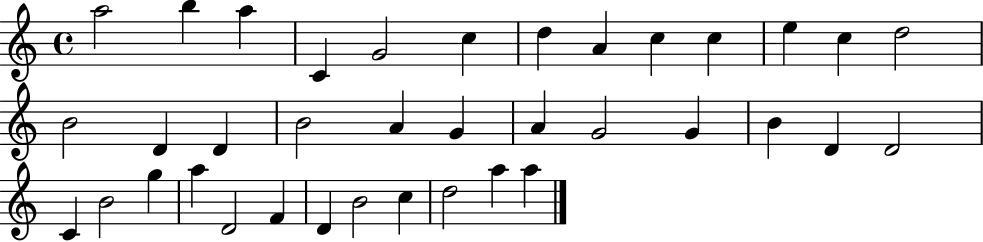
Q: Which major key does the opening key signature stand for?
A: C major